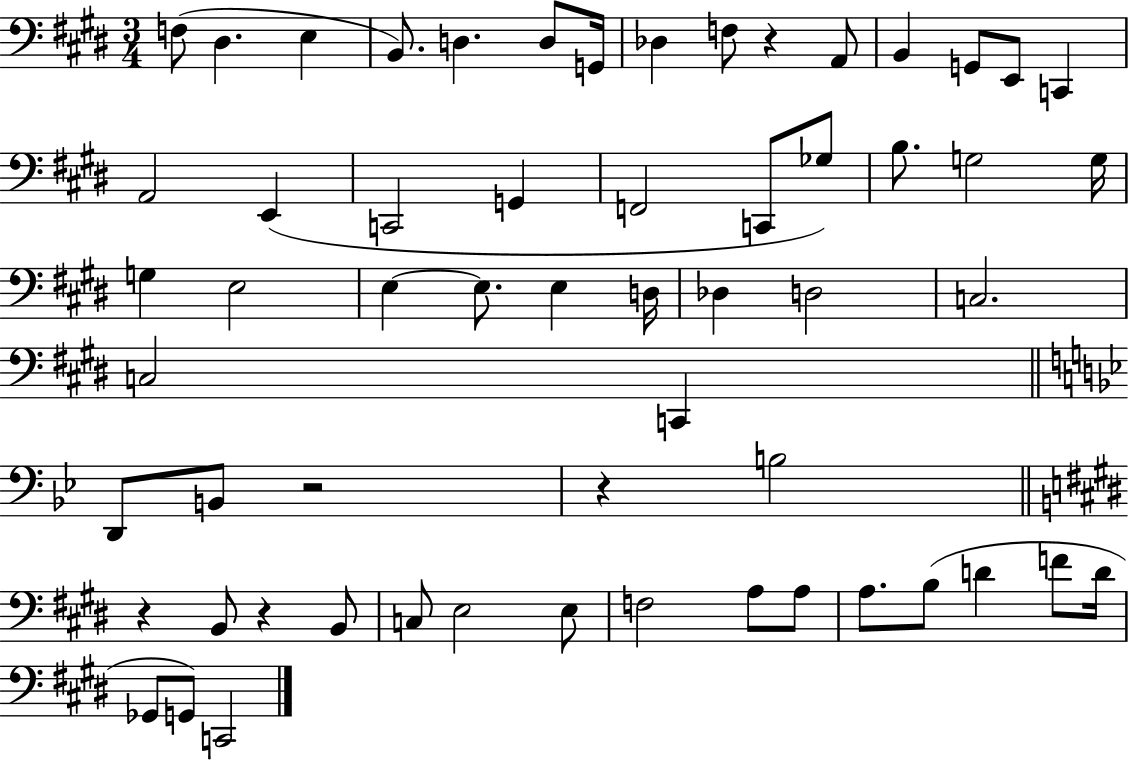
{
  \clef bass
  \numericTimeSignature
  \time 3/4
  \key e \major
  f8( dis4. e4 | b,8.) d4. d8 g,16 | des4 f8 r4 a,8 | b,4 g,8 e,8 c,4 | \break a,2 e,4( | c,2 g,4 | f,2 c,8 ges8) | b8. g2 g16 | \break g4 e2 | e4~ e8. e4 d16 | des4 d2 | c2. | \break c2 c,4 | \bar "||" \break \key g \minor d,8 b,8 r2 | r4 b2 | \bar "||" \break \key e \major r4 b,8 r4 b,8 | c8 e2 e8 | f2 a8 a8 | a8. b8( d'4 f'8 d'16 | \break ges,8 g,8) c,2 | \bar "|."
}